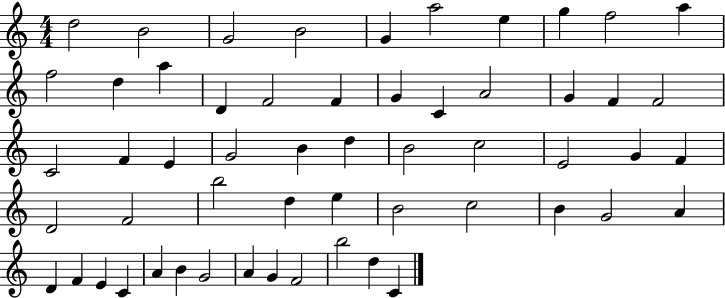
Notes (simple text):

D5/h B4/h G4/h B4/h G4/q A5/h E5/q G5/q F5/h A5/q F5/h D5/q A5/q D4/q F4/h F4/q G4/q C4/q A4/h G4/q F4/q F4/h C4/h F4/q E4/q G4/h B4/q D5/q B4/h C5/h E4/h G4/q F4/q D4/h F4/h B5/h D5/q E5/q B4/h C5/h B4/q G4/h A4/q D4/q F4/q E4/q C4/q A4/q B4/q G4/h A4/q G4/q F4/h B5/h D5/q C4/q